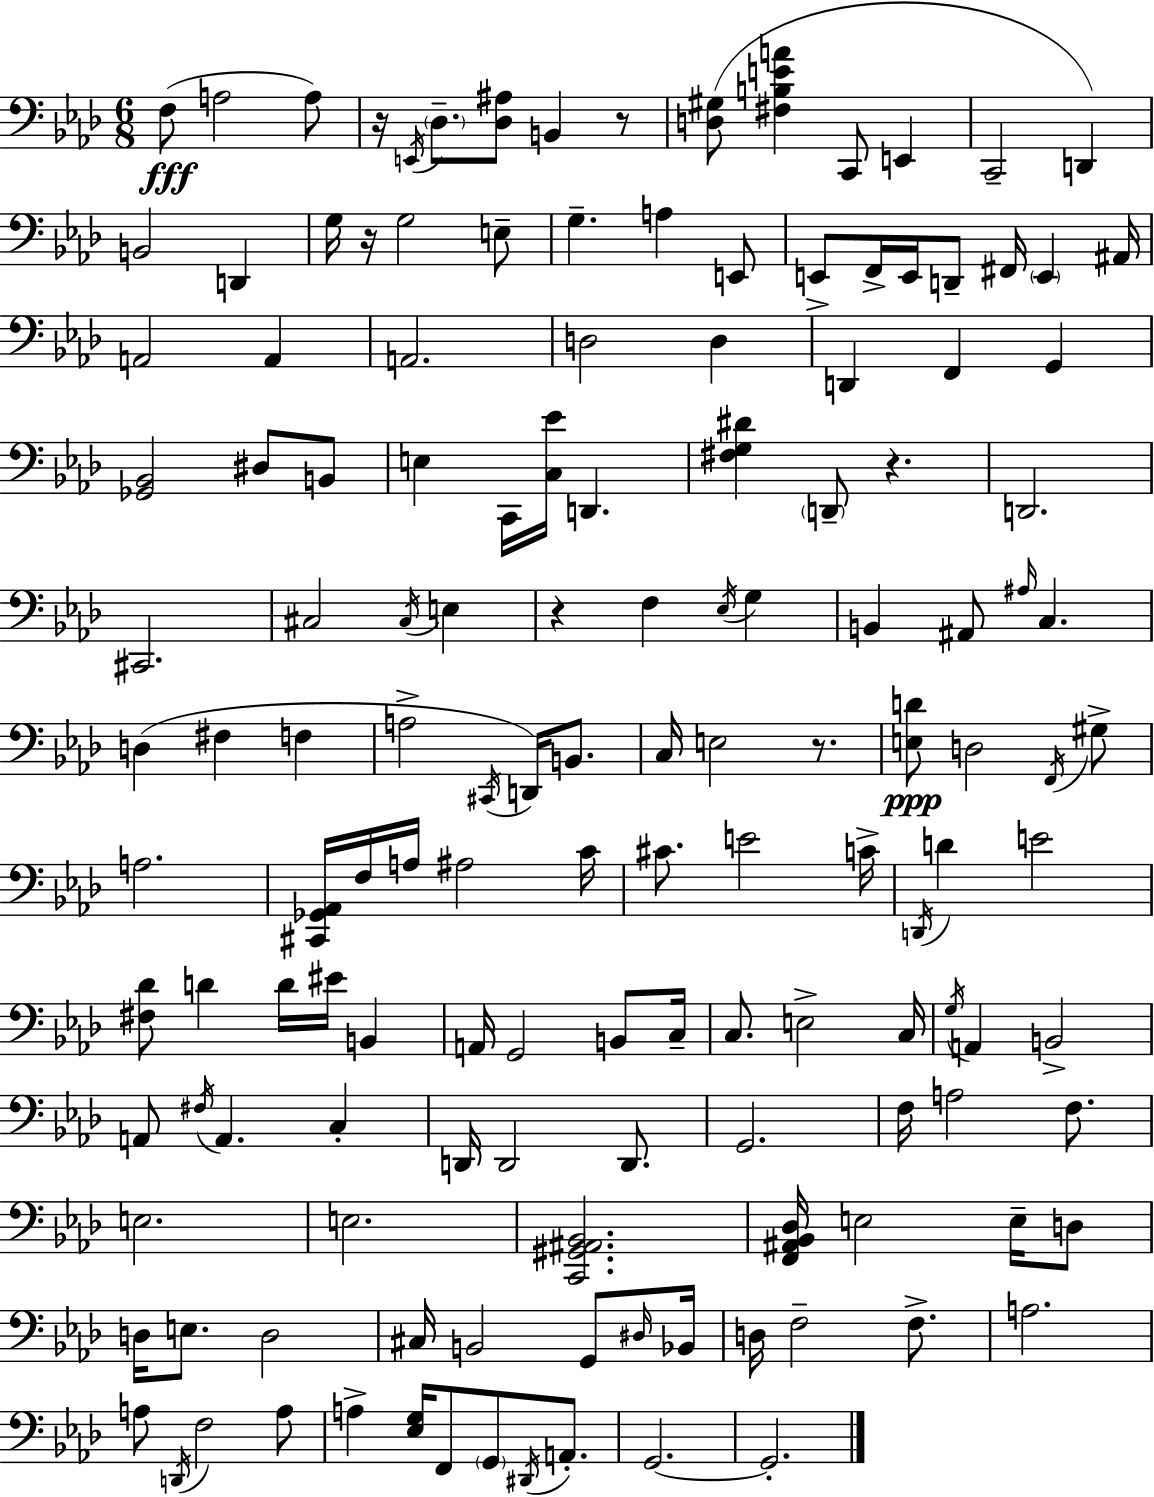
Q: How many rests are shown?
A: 6